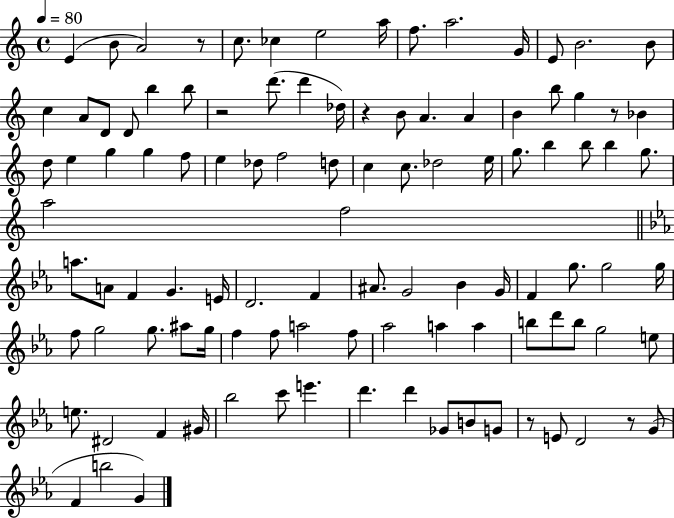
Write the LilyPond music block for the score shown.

{
  \clef treble
  \time 4/4
  \defaultTimeSignature
  \key c \major
  \tempo 4 = 80
  e'4( b'8 a'2) r8 | c''8. ces''4 e''2 a''16 | f''8. a''2. g'16 | e'8 b'2. b'8 | \break c''4 a'8 d'8 d'8 b''4 b''8 | r2 d'''8.( d'''4 des''16) | r4 b'8 a'4. a'4 | b'4 b''8 g''4 r8 bes'4 | \break d''8 e''4 g''4 g''4 f''8 | e''4 des''8 f''2 d''8 | c''4 c''8. des''2 e''16 | g''8. b''4 b''8 b''4 g''8. | \break a''2 f''2 | \bar "||" \break \key ees \major a''8. a'8 f'4 g'4. e'16 | d'2. f'4 | ais'8. g'2 bes'4 g'16 | f'4 g''8. g''2 g''16 | \break f''8 g''2 g''8. ais''8 g''16 | f''4 f''8 a''2 f''8 | aes''2 a''4 a''4 | b''8 d'''8 b''8 g''2 e''8 | \break e''8. dis'2 f'4 gis'16 | bes''2 c'''8 e'''4. | d'''4. d'''4 ges'8 b'8 g'8 | r8 e'8 d'2 r8 g'8( | \break f'4 b''2 g'4) | \bar "|."
}